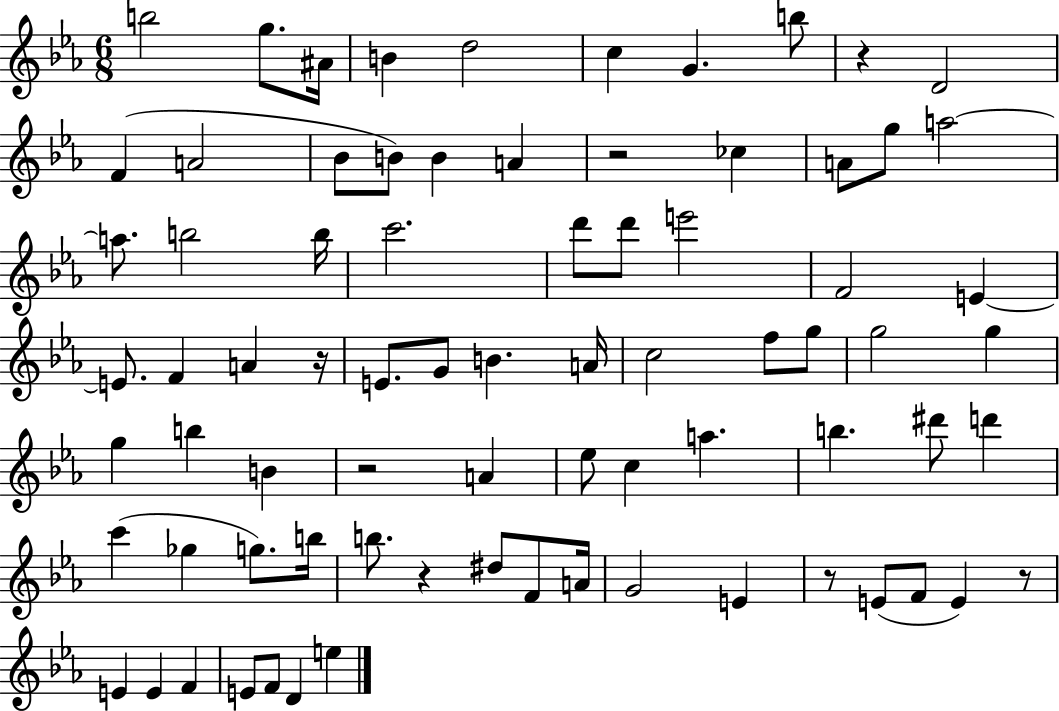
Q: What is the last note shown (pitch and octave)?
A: E5